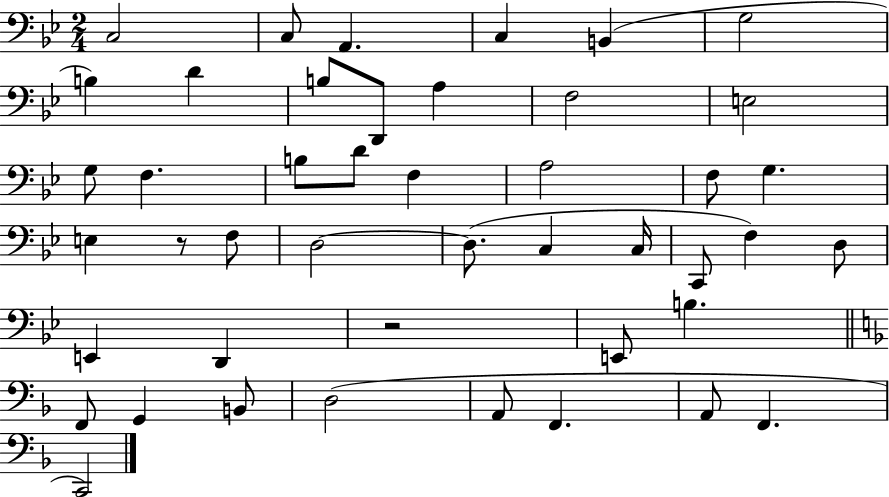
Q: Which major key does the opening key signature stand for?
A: Bb major